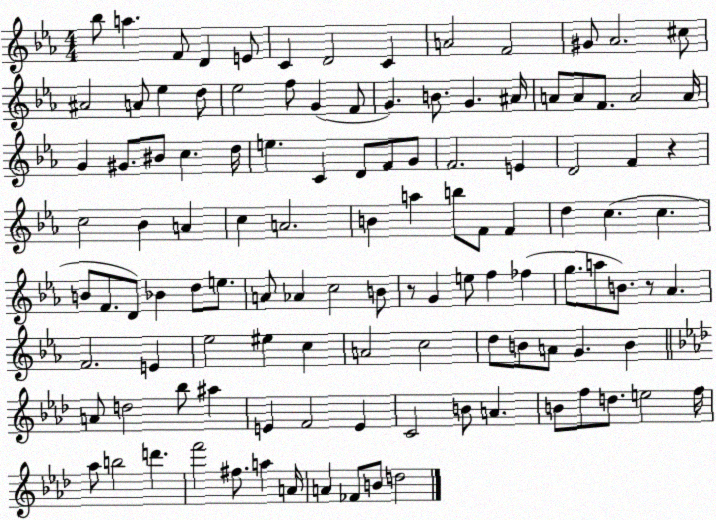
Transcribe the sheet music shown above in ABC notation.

X:1
T:
M:4/4
L:1/8
K:Eb
b =a3 F D2 =E | C2 D4 C2 | =A4 F4 | ^G A6 ^c |
^A4 =A e2 d | e4 f (G2 F | G3) =B3/2 G3 ^A/2 | =A =A F3/2 =A4 =A/2 |
G2 ^G3/2 ^B c3 d/2 | =e3 C2 D F G | F6 =E2 | D4 F2 z2 |
c4 B2 =A2 | c2 =A6 | =B2 =a2 =b F F2 | d2 (c3 c3 |
=B F3/2 D) _B2 d =e3/2 | =A _A2 c4 =B | z G2 =e f2 (_f2 | g3/2 =a =B3/2) z _A3 |
F6 =E2 | e4 ^e2 c2 | =A4 c4 | d =B =A G3 =B2 ||
K:Fm
=A =d4 b ^a2 | =E2 F4 =E2 | C4 =B =A3 | =B f =d3/2 =e4 f/2 |
a =b4 =d'3 | f'4 ^f3/2 =a2 =A/2 | =A2 _F =B =d4 |]